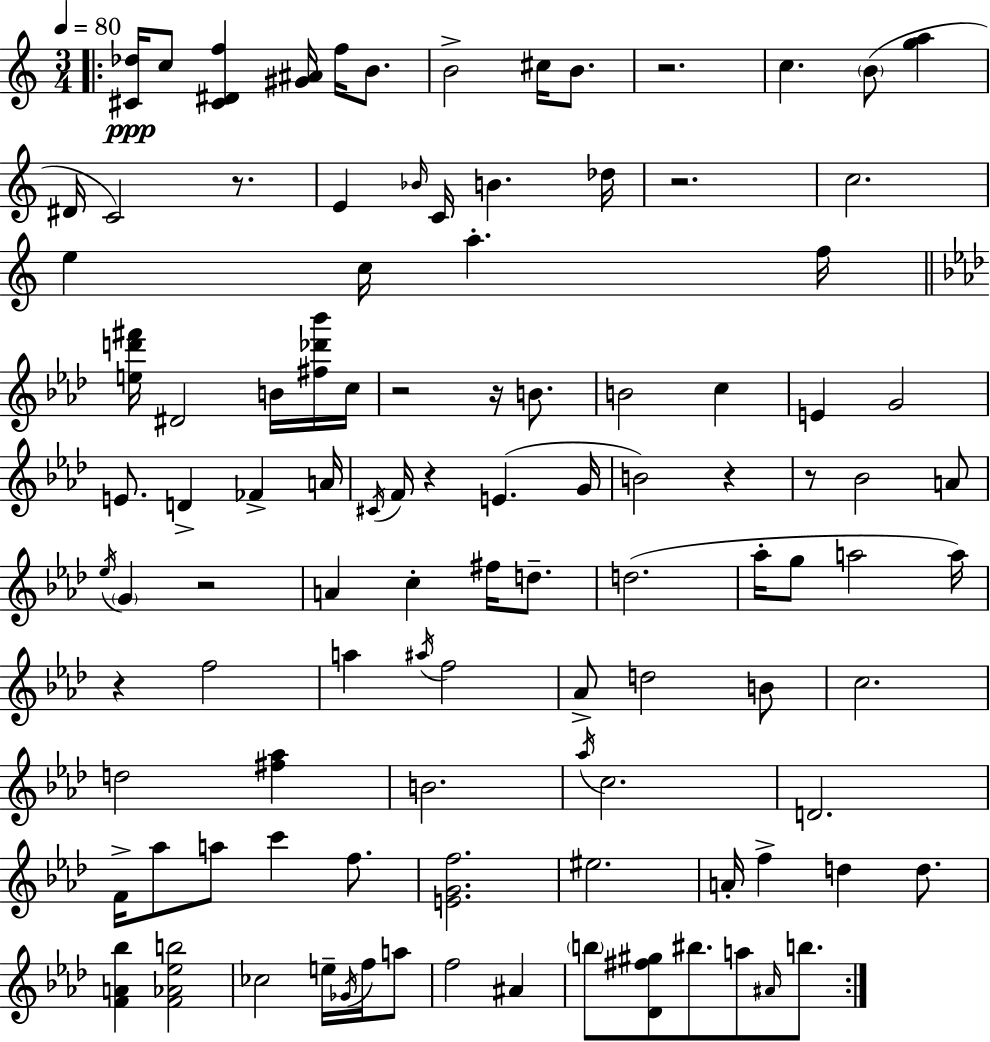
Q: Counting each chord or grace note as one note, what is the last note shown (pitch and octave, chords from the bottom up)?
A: B5